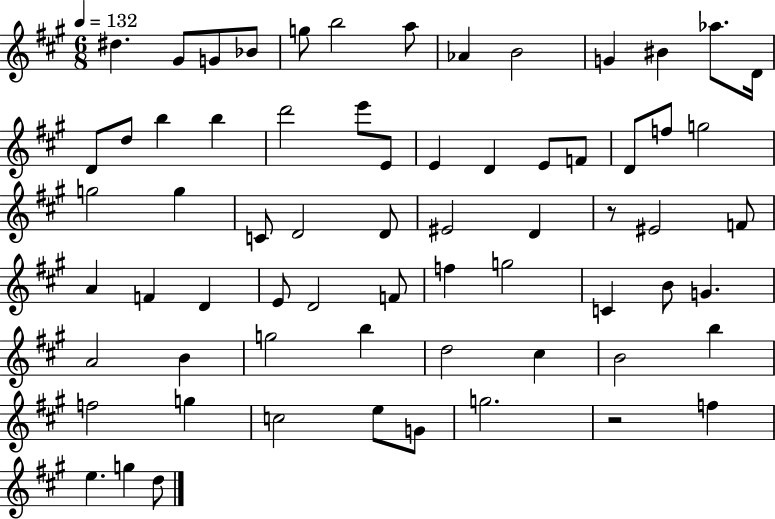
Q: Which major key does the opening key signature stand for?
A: A major